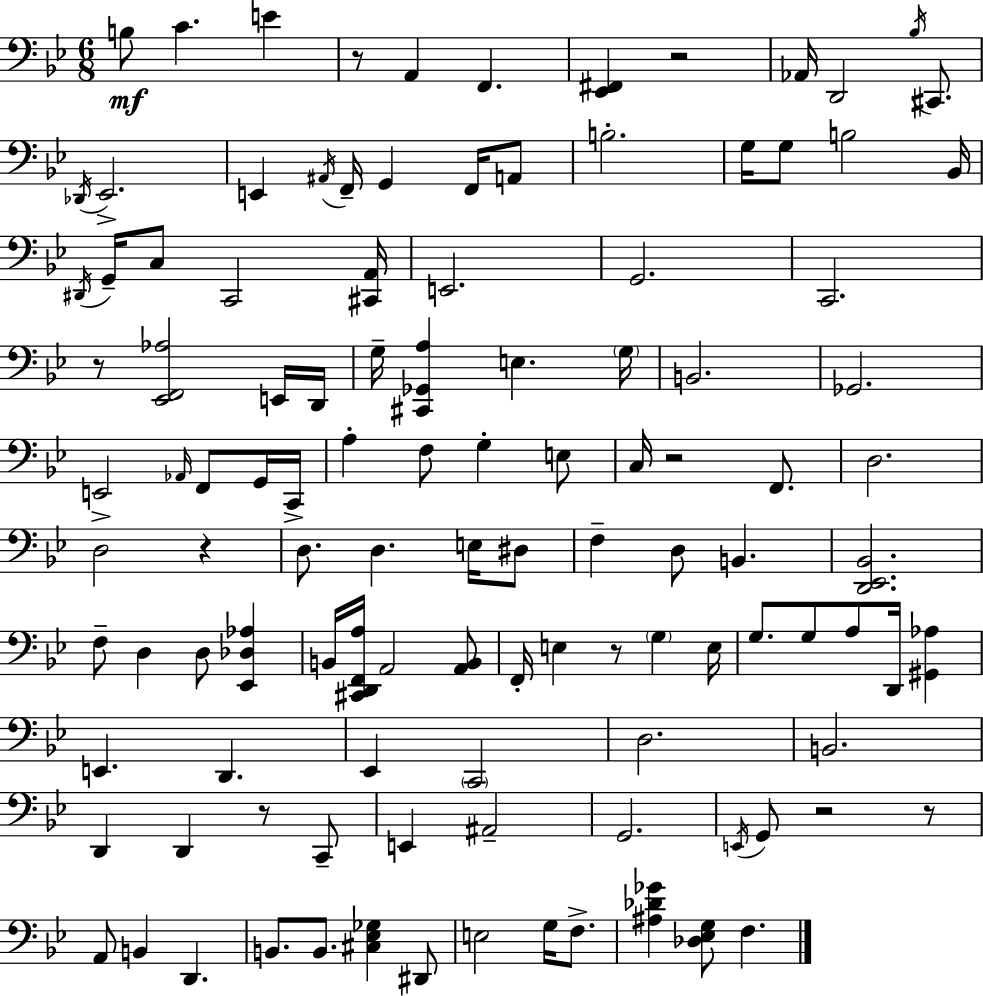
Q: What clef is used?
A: bass